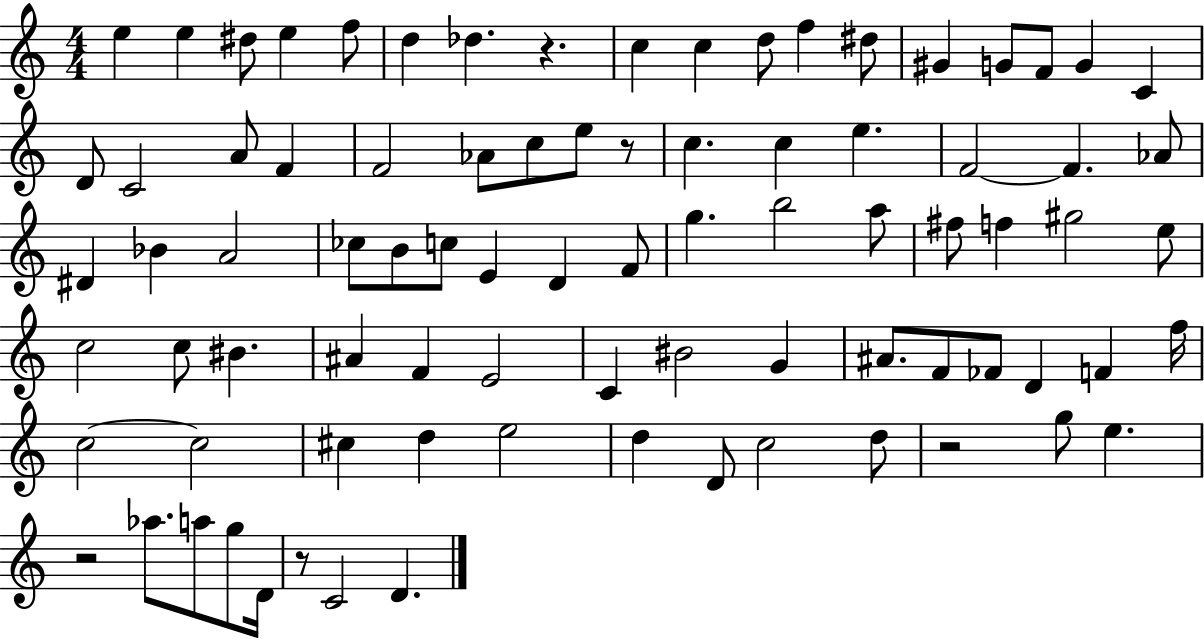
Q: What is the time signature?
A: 4/4